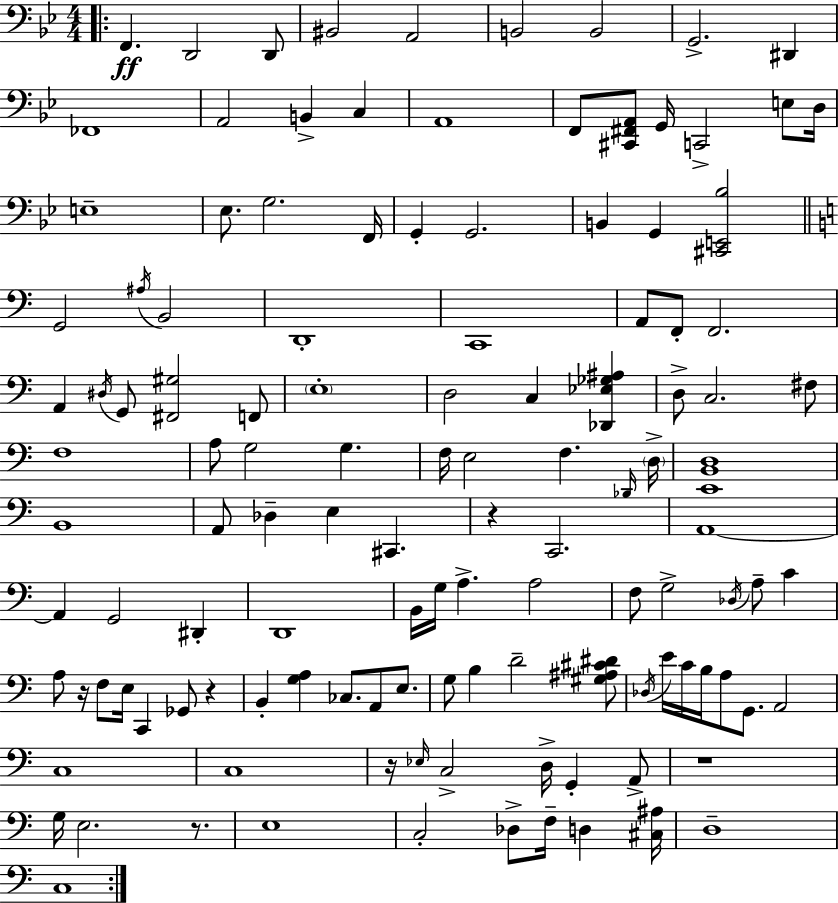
{
  \clef bass
  \numericTimeSignature
  \time 4/4
  \key g \minor
  \repeat volta 2 { \bar ".|:" f,4.\ff d,2 d,8 | bis,2 a,2 | b,2 b,2 | g,2.-> dis,4 | \break fes,1 | a,2 b,4-> c4 | a,1 | f,8 <cis, fis, a,>8 g,16 c,2-> e8 d16 | \break e1-- | ees8. g2. f,16 | g,4-. g,2. | b,4 g,4 <cis, e, bes>2 | \break \bar "||" \break \key c \major g,2 \acciaccatura { ais16 } b,2 | d,1-. | c,1 | a,8 f,8-. f,2. | \break a,4 \acciaccatura { dis16 } g,8 <fis, gis>2 f,8 | \parenthesize e1-. | d2 c4 <des, ees ges ais>4 | d8-> c2. fis8 | \break f1 | a8 g2 g4. | f16 e2 f4. \grace { des,16 } \parenthesize d16-> | <e, b, d>1 | \break b,1 | a,8 des4-- e4 cis,4. | r4 c,2. | a,1~ | \break a,4 g,2 dis,4-. | d,1 | b,16 g16 a4.-> a2 | f8 g2-> \acciaccatura { des16 } a8-- c'4 | \break a8 r16 f8 e16 c,4 ges,8 r4 | b,4-. <g a>4 ces8. a,8 e8. | g8 b4 d'2-- <gis ais cis' dis'>8 | \acciaccatura { des16 } e'16 c'16 b16 a8 g,8. a,2 | \break c1 | c1 | r16 \grace { ees16 } c2-> d16-> g,4-. a,8-> | r1 | \break g16 e2. r8. | e1 | c2-. des8-> f16-- d4 <cis ais>16 | d1-- | \break c1 | }
}